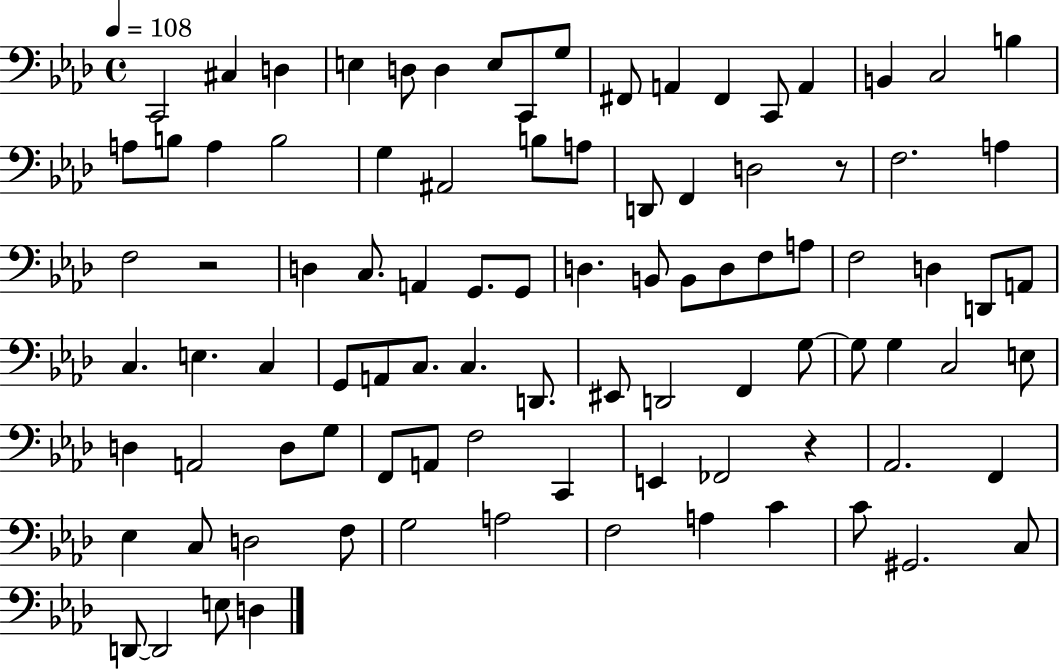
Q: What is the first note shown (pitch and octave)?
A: C2